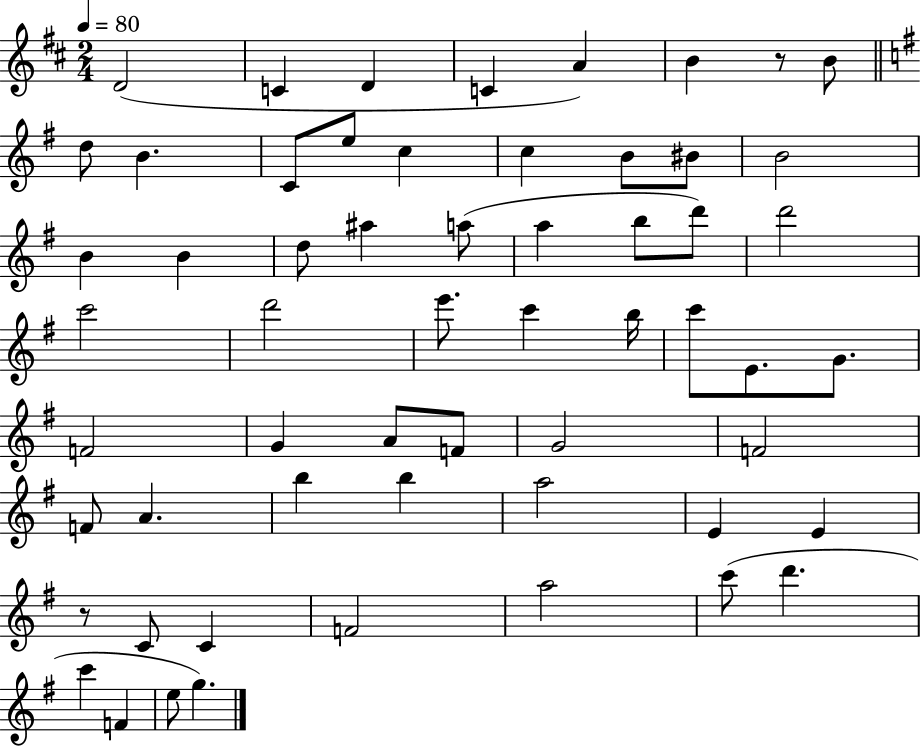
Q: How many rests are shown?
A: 2